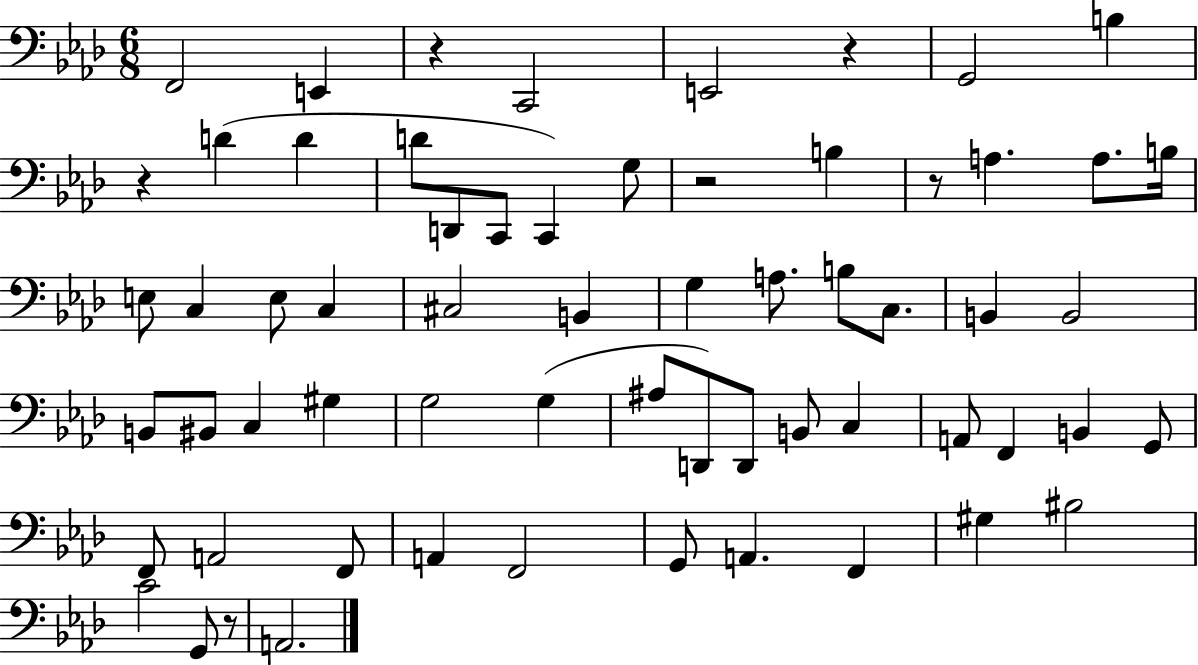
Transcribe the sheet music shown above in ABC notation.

X:1
T:
M:6/8
L:1/8
K:Ab clef=bass
F,,4 =E,,2 | z2 C,,4 | =E,,4 z2 | G,,4 =B,2 |
z2 (=D2 =D2 | =D =D,, C,, C,,2) G, | z4 =B,2 | z =A,3 =A,3/2 =B,/2 |
=E, C,2 =E, C,2 | ^C,4 =B,,2 | G,2 =A,3/2 =B, C,3/2 | =B,,2 =B,,4 |
=B,, ^B,, C,2 ^G,2 | G,4 (G,2 | ^A, =D,,) =D,, =B,, C,2 | =A,, F,,2 =B,,2 G,, |
F,, =A,,4 F,, | =A,,2 F,,4 | G,, =A,,3 F,,2 | ^G,2 ^B,4 |
C4 G,, z | =A,,6 |]